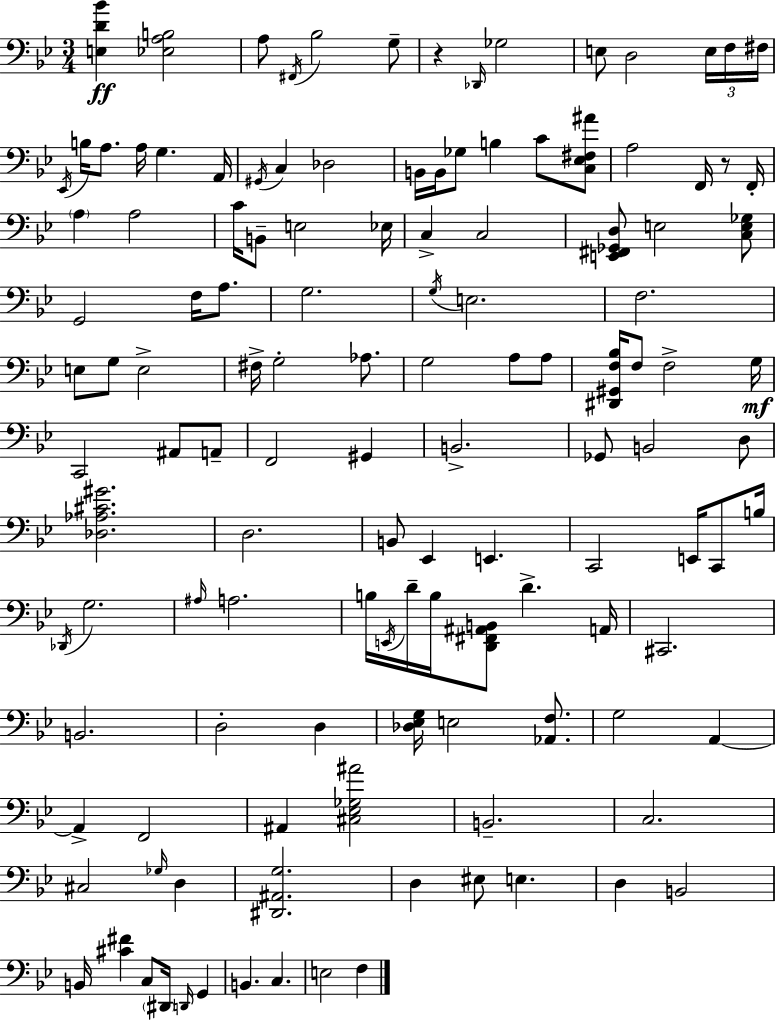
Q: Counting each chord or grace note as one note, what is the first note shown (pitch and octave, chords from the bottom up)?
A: [E3,D4,Bb4]